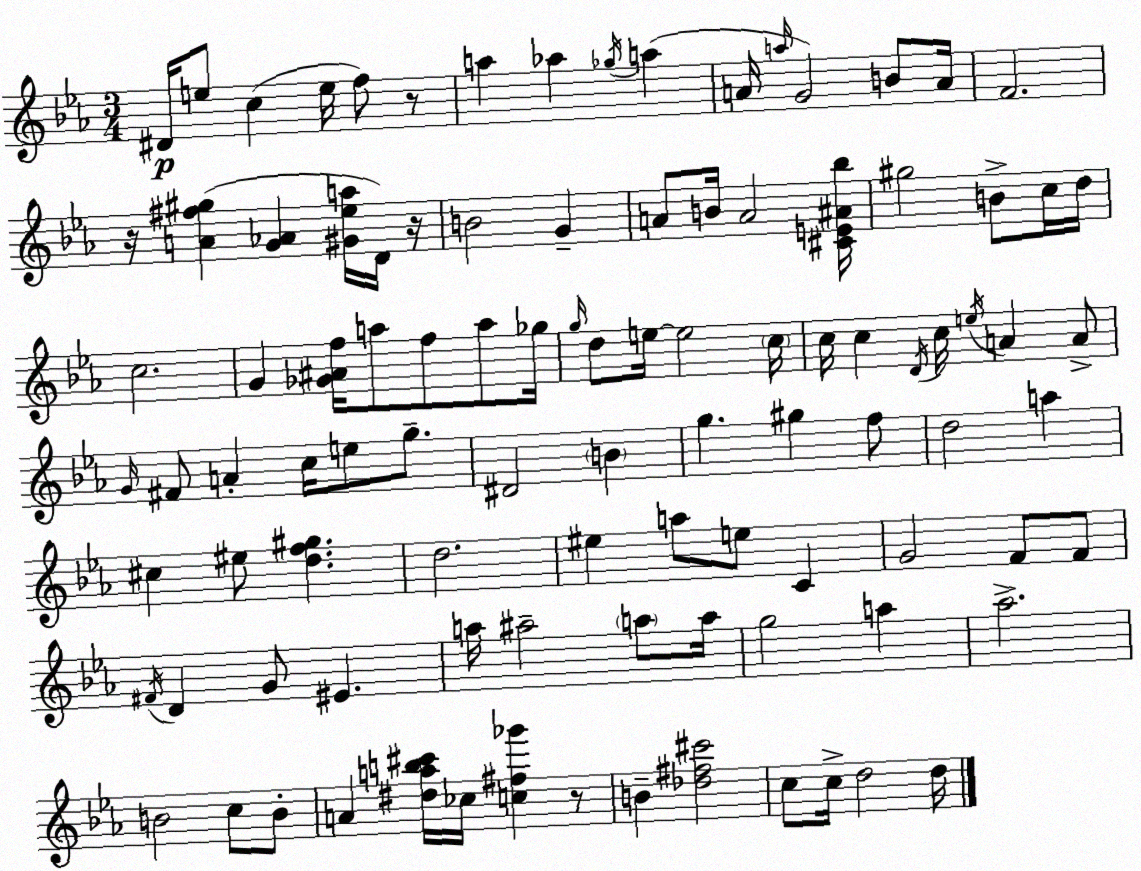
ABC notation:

X:1
T:
M:3/4
L:1/8
K:Eb
!p!^D/2 =e (c2 =e/2 f) z | =a2 _a2 {/_g/2} (=a2 | =A/2 {=a/2} G4) =B =A/2 | F6 |
z/2 ([=A^f^g]2 [=G_A]2 [^Ge=a]/2 D/2) z/2 | =B4 !tenuto!G2 | =A =B/2 =A4 [^C=E^A_b]/2 | ^g4 !accent!=B c/2 d/2 |
c6 | G2 [_G^Af]/2 =a f =a _g/2 | {g/2} d =e/2- =e4 c/2 | c/2 c2 {/D/2} c/2 {/=e/2} =A2 !accent!=A |
{G/2} ^F .=A2 c/2 =e !tenuto!g3/2 | ^D4 =B2 | g3 ^g2 f | d4 =a2 |
^c2 ^e [df^g]3 | d6 | ^e2 =a =e C2 | G4 F F |
{/^F/2} D2 G ^E3 | =a/2 !tenuto!^a4 =a =a/2 | g4 =a2 | !accent!a6 |
=B4 c .=B | =A2 [^d=a=b^c']/2 _c/2 [=c^f_g']2 z | !tenuto!=B2 [_d^f^c']4 | c !accent!c/2 d4 d/2 |]